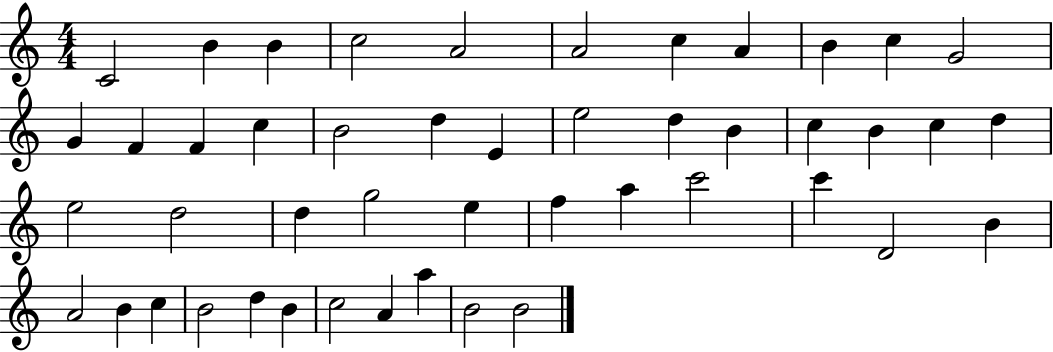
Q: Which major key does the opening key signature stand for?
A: C major